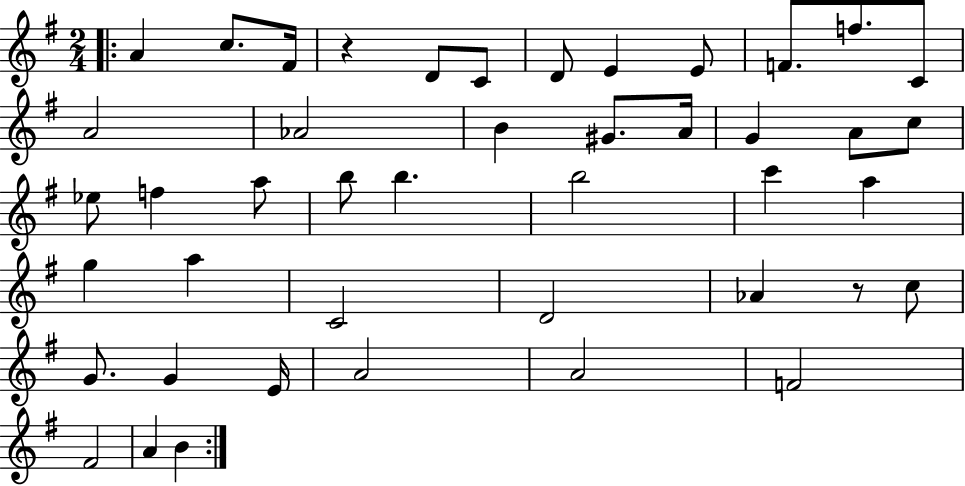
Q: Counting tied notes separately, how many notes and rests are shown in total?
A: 44